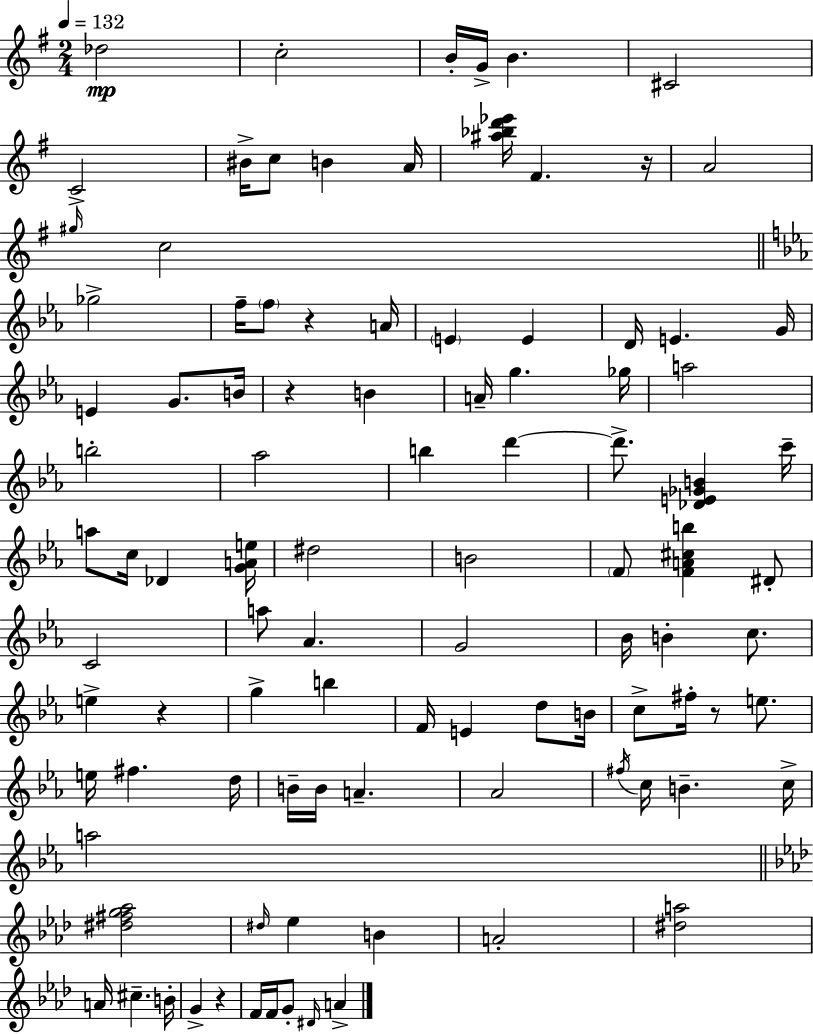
Db5/h C5/h B4/s G4/s B4/q. C#4/h C4/h B#4/s C5/e B4/q A4/s [A#5,Bb5,D6,Eb6]/s F#4/q. R/s A4/h {G#5/s} C5/h Gb5/h F5/s F5/e R/q A4/s E4/q E4/q D4/s E4/q. G4/s E4/q G4/e. B4/s R/q B4/q A4/s G5/q. Gb5/s A5/h B5/h Ab5/h B5/q D6/q D6/e. [Db4,E4,Gb4,B4]/q C6/s A5/e C5/s Db4/q [G4,A4,E5]/s D#5/h B4/h F4/e [F4,A4,C#5,B5]/q D#4/e C4/h A5/e Ab4/q. G4/h Bb4/s B4/q C5/e. E5/q R/q G5/q B5/q F4/s E4/q D5/e B4/s C5/e F#5/s R/e E5/e. E5/s F#5/q. D5/s B4/s B4/s A4/q. Ab4/h {F#5/s} C5/s B4/q. C5/s A5/h [D#5,F#5,G5,Ab5]/h {D#5/s} Eb5/q B4/q A4/h [D#5,A5]/h A4/s C#5/q. B4/s G4/q R/q F4/s F4/s G4/e {D#4/s} A4/q